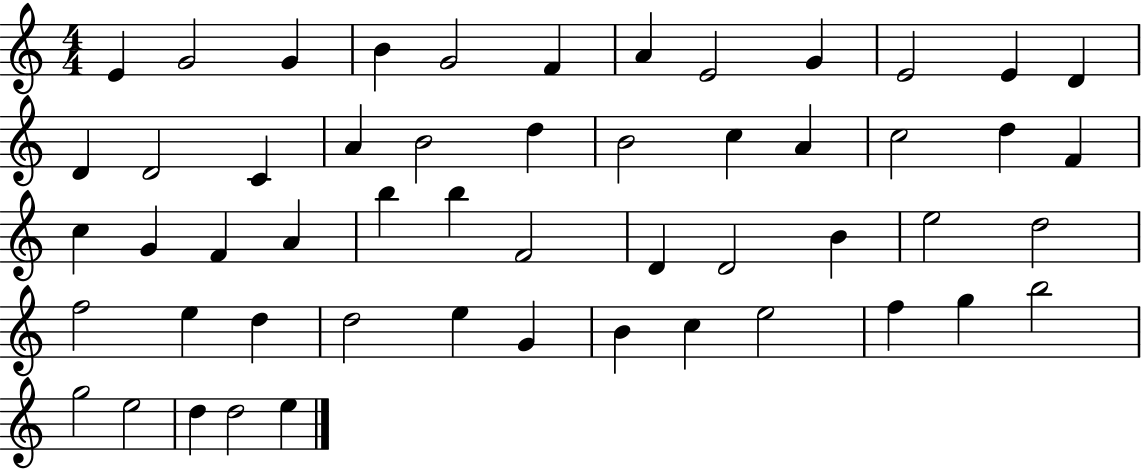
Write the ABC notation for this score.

X:1
T:
M:4/4
L:1/8
K:C
E2 G4 G2 | B2 G4 F2 | A2 E4 G2 | E4 E2 D2 |
D2 D4 C2 | A2 B4 d2 | B4 c2 A2 | c4 d2 F2 |
c2 G2 F2 A2 | b2 b2 F4 | D2 D4 B2 | e4 d4 |
f4 e2 d2 | d4 e2 G2 | B2 c2 e4 | f2 g2 b4 |
g4 e4 | d2 d4 e2 |]